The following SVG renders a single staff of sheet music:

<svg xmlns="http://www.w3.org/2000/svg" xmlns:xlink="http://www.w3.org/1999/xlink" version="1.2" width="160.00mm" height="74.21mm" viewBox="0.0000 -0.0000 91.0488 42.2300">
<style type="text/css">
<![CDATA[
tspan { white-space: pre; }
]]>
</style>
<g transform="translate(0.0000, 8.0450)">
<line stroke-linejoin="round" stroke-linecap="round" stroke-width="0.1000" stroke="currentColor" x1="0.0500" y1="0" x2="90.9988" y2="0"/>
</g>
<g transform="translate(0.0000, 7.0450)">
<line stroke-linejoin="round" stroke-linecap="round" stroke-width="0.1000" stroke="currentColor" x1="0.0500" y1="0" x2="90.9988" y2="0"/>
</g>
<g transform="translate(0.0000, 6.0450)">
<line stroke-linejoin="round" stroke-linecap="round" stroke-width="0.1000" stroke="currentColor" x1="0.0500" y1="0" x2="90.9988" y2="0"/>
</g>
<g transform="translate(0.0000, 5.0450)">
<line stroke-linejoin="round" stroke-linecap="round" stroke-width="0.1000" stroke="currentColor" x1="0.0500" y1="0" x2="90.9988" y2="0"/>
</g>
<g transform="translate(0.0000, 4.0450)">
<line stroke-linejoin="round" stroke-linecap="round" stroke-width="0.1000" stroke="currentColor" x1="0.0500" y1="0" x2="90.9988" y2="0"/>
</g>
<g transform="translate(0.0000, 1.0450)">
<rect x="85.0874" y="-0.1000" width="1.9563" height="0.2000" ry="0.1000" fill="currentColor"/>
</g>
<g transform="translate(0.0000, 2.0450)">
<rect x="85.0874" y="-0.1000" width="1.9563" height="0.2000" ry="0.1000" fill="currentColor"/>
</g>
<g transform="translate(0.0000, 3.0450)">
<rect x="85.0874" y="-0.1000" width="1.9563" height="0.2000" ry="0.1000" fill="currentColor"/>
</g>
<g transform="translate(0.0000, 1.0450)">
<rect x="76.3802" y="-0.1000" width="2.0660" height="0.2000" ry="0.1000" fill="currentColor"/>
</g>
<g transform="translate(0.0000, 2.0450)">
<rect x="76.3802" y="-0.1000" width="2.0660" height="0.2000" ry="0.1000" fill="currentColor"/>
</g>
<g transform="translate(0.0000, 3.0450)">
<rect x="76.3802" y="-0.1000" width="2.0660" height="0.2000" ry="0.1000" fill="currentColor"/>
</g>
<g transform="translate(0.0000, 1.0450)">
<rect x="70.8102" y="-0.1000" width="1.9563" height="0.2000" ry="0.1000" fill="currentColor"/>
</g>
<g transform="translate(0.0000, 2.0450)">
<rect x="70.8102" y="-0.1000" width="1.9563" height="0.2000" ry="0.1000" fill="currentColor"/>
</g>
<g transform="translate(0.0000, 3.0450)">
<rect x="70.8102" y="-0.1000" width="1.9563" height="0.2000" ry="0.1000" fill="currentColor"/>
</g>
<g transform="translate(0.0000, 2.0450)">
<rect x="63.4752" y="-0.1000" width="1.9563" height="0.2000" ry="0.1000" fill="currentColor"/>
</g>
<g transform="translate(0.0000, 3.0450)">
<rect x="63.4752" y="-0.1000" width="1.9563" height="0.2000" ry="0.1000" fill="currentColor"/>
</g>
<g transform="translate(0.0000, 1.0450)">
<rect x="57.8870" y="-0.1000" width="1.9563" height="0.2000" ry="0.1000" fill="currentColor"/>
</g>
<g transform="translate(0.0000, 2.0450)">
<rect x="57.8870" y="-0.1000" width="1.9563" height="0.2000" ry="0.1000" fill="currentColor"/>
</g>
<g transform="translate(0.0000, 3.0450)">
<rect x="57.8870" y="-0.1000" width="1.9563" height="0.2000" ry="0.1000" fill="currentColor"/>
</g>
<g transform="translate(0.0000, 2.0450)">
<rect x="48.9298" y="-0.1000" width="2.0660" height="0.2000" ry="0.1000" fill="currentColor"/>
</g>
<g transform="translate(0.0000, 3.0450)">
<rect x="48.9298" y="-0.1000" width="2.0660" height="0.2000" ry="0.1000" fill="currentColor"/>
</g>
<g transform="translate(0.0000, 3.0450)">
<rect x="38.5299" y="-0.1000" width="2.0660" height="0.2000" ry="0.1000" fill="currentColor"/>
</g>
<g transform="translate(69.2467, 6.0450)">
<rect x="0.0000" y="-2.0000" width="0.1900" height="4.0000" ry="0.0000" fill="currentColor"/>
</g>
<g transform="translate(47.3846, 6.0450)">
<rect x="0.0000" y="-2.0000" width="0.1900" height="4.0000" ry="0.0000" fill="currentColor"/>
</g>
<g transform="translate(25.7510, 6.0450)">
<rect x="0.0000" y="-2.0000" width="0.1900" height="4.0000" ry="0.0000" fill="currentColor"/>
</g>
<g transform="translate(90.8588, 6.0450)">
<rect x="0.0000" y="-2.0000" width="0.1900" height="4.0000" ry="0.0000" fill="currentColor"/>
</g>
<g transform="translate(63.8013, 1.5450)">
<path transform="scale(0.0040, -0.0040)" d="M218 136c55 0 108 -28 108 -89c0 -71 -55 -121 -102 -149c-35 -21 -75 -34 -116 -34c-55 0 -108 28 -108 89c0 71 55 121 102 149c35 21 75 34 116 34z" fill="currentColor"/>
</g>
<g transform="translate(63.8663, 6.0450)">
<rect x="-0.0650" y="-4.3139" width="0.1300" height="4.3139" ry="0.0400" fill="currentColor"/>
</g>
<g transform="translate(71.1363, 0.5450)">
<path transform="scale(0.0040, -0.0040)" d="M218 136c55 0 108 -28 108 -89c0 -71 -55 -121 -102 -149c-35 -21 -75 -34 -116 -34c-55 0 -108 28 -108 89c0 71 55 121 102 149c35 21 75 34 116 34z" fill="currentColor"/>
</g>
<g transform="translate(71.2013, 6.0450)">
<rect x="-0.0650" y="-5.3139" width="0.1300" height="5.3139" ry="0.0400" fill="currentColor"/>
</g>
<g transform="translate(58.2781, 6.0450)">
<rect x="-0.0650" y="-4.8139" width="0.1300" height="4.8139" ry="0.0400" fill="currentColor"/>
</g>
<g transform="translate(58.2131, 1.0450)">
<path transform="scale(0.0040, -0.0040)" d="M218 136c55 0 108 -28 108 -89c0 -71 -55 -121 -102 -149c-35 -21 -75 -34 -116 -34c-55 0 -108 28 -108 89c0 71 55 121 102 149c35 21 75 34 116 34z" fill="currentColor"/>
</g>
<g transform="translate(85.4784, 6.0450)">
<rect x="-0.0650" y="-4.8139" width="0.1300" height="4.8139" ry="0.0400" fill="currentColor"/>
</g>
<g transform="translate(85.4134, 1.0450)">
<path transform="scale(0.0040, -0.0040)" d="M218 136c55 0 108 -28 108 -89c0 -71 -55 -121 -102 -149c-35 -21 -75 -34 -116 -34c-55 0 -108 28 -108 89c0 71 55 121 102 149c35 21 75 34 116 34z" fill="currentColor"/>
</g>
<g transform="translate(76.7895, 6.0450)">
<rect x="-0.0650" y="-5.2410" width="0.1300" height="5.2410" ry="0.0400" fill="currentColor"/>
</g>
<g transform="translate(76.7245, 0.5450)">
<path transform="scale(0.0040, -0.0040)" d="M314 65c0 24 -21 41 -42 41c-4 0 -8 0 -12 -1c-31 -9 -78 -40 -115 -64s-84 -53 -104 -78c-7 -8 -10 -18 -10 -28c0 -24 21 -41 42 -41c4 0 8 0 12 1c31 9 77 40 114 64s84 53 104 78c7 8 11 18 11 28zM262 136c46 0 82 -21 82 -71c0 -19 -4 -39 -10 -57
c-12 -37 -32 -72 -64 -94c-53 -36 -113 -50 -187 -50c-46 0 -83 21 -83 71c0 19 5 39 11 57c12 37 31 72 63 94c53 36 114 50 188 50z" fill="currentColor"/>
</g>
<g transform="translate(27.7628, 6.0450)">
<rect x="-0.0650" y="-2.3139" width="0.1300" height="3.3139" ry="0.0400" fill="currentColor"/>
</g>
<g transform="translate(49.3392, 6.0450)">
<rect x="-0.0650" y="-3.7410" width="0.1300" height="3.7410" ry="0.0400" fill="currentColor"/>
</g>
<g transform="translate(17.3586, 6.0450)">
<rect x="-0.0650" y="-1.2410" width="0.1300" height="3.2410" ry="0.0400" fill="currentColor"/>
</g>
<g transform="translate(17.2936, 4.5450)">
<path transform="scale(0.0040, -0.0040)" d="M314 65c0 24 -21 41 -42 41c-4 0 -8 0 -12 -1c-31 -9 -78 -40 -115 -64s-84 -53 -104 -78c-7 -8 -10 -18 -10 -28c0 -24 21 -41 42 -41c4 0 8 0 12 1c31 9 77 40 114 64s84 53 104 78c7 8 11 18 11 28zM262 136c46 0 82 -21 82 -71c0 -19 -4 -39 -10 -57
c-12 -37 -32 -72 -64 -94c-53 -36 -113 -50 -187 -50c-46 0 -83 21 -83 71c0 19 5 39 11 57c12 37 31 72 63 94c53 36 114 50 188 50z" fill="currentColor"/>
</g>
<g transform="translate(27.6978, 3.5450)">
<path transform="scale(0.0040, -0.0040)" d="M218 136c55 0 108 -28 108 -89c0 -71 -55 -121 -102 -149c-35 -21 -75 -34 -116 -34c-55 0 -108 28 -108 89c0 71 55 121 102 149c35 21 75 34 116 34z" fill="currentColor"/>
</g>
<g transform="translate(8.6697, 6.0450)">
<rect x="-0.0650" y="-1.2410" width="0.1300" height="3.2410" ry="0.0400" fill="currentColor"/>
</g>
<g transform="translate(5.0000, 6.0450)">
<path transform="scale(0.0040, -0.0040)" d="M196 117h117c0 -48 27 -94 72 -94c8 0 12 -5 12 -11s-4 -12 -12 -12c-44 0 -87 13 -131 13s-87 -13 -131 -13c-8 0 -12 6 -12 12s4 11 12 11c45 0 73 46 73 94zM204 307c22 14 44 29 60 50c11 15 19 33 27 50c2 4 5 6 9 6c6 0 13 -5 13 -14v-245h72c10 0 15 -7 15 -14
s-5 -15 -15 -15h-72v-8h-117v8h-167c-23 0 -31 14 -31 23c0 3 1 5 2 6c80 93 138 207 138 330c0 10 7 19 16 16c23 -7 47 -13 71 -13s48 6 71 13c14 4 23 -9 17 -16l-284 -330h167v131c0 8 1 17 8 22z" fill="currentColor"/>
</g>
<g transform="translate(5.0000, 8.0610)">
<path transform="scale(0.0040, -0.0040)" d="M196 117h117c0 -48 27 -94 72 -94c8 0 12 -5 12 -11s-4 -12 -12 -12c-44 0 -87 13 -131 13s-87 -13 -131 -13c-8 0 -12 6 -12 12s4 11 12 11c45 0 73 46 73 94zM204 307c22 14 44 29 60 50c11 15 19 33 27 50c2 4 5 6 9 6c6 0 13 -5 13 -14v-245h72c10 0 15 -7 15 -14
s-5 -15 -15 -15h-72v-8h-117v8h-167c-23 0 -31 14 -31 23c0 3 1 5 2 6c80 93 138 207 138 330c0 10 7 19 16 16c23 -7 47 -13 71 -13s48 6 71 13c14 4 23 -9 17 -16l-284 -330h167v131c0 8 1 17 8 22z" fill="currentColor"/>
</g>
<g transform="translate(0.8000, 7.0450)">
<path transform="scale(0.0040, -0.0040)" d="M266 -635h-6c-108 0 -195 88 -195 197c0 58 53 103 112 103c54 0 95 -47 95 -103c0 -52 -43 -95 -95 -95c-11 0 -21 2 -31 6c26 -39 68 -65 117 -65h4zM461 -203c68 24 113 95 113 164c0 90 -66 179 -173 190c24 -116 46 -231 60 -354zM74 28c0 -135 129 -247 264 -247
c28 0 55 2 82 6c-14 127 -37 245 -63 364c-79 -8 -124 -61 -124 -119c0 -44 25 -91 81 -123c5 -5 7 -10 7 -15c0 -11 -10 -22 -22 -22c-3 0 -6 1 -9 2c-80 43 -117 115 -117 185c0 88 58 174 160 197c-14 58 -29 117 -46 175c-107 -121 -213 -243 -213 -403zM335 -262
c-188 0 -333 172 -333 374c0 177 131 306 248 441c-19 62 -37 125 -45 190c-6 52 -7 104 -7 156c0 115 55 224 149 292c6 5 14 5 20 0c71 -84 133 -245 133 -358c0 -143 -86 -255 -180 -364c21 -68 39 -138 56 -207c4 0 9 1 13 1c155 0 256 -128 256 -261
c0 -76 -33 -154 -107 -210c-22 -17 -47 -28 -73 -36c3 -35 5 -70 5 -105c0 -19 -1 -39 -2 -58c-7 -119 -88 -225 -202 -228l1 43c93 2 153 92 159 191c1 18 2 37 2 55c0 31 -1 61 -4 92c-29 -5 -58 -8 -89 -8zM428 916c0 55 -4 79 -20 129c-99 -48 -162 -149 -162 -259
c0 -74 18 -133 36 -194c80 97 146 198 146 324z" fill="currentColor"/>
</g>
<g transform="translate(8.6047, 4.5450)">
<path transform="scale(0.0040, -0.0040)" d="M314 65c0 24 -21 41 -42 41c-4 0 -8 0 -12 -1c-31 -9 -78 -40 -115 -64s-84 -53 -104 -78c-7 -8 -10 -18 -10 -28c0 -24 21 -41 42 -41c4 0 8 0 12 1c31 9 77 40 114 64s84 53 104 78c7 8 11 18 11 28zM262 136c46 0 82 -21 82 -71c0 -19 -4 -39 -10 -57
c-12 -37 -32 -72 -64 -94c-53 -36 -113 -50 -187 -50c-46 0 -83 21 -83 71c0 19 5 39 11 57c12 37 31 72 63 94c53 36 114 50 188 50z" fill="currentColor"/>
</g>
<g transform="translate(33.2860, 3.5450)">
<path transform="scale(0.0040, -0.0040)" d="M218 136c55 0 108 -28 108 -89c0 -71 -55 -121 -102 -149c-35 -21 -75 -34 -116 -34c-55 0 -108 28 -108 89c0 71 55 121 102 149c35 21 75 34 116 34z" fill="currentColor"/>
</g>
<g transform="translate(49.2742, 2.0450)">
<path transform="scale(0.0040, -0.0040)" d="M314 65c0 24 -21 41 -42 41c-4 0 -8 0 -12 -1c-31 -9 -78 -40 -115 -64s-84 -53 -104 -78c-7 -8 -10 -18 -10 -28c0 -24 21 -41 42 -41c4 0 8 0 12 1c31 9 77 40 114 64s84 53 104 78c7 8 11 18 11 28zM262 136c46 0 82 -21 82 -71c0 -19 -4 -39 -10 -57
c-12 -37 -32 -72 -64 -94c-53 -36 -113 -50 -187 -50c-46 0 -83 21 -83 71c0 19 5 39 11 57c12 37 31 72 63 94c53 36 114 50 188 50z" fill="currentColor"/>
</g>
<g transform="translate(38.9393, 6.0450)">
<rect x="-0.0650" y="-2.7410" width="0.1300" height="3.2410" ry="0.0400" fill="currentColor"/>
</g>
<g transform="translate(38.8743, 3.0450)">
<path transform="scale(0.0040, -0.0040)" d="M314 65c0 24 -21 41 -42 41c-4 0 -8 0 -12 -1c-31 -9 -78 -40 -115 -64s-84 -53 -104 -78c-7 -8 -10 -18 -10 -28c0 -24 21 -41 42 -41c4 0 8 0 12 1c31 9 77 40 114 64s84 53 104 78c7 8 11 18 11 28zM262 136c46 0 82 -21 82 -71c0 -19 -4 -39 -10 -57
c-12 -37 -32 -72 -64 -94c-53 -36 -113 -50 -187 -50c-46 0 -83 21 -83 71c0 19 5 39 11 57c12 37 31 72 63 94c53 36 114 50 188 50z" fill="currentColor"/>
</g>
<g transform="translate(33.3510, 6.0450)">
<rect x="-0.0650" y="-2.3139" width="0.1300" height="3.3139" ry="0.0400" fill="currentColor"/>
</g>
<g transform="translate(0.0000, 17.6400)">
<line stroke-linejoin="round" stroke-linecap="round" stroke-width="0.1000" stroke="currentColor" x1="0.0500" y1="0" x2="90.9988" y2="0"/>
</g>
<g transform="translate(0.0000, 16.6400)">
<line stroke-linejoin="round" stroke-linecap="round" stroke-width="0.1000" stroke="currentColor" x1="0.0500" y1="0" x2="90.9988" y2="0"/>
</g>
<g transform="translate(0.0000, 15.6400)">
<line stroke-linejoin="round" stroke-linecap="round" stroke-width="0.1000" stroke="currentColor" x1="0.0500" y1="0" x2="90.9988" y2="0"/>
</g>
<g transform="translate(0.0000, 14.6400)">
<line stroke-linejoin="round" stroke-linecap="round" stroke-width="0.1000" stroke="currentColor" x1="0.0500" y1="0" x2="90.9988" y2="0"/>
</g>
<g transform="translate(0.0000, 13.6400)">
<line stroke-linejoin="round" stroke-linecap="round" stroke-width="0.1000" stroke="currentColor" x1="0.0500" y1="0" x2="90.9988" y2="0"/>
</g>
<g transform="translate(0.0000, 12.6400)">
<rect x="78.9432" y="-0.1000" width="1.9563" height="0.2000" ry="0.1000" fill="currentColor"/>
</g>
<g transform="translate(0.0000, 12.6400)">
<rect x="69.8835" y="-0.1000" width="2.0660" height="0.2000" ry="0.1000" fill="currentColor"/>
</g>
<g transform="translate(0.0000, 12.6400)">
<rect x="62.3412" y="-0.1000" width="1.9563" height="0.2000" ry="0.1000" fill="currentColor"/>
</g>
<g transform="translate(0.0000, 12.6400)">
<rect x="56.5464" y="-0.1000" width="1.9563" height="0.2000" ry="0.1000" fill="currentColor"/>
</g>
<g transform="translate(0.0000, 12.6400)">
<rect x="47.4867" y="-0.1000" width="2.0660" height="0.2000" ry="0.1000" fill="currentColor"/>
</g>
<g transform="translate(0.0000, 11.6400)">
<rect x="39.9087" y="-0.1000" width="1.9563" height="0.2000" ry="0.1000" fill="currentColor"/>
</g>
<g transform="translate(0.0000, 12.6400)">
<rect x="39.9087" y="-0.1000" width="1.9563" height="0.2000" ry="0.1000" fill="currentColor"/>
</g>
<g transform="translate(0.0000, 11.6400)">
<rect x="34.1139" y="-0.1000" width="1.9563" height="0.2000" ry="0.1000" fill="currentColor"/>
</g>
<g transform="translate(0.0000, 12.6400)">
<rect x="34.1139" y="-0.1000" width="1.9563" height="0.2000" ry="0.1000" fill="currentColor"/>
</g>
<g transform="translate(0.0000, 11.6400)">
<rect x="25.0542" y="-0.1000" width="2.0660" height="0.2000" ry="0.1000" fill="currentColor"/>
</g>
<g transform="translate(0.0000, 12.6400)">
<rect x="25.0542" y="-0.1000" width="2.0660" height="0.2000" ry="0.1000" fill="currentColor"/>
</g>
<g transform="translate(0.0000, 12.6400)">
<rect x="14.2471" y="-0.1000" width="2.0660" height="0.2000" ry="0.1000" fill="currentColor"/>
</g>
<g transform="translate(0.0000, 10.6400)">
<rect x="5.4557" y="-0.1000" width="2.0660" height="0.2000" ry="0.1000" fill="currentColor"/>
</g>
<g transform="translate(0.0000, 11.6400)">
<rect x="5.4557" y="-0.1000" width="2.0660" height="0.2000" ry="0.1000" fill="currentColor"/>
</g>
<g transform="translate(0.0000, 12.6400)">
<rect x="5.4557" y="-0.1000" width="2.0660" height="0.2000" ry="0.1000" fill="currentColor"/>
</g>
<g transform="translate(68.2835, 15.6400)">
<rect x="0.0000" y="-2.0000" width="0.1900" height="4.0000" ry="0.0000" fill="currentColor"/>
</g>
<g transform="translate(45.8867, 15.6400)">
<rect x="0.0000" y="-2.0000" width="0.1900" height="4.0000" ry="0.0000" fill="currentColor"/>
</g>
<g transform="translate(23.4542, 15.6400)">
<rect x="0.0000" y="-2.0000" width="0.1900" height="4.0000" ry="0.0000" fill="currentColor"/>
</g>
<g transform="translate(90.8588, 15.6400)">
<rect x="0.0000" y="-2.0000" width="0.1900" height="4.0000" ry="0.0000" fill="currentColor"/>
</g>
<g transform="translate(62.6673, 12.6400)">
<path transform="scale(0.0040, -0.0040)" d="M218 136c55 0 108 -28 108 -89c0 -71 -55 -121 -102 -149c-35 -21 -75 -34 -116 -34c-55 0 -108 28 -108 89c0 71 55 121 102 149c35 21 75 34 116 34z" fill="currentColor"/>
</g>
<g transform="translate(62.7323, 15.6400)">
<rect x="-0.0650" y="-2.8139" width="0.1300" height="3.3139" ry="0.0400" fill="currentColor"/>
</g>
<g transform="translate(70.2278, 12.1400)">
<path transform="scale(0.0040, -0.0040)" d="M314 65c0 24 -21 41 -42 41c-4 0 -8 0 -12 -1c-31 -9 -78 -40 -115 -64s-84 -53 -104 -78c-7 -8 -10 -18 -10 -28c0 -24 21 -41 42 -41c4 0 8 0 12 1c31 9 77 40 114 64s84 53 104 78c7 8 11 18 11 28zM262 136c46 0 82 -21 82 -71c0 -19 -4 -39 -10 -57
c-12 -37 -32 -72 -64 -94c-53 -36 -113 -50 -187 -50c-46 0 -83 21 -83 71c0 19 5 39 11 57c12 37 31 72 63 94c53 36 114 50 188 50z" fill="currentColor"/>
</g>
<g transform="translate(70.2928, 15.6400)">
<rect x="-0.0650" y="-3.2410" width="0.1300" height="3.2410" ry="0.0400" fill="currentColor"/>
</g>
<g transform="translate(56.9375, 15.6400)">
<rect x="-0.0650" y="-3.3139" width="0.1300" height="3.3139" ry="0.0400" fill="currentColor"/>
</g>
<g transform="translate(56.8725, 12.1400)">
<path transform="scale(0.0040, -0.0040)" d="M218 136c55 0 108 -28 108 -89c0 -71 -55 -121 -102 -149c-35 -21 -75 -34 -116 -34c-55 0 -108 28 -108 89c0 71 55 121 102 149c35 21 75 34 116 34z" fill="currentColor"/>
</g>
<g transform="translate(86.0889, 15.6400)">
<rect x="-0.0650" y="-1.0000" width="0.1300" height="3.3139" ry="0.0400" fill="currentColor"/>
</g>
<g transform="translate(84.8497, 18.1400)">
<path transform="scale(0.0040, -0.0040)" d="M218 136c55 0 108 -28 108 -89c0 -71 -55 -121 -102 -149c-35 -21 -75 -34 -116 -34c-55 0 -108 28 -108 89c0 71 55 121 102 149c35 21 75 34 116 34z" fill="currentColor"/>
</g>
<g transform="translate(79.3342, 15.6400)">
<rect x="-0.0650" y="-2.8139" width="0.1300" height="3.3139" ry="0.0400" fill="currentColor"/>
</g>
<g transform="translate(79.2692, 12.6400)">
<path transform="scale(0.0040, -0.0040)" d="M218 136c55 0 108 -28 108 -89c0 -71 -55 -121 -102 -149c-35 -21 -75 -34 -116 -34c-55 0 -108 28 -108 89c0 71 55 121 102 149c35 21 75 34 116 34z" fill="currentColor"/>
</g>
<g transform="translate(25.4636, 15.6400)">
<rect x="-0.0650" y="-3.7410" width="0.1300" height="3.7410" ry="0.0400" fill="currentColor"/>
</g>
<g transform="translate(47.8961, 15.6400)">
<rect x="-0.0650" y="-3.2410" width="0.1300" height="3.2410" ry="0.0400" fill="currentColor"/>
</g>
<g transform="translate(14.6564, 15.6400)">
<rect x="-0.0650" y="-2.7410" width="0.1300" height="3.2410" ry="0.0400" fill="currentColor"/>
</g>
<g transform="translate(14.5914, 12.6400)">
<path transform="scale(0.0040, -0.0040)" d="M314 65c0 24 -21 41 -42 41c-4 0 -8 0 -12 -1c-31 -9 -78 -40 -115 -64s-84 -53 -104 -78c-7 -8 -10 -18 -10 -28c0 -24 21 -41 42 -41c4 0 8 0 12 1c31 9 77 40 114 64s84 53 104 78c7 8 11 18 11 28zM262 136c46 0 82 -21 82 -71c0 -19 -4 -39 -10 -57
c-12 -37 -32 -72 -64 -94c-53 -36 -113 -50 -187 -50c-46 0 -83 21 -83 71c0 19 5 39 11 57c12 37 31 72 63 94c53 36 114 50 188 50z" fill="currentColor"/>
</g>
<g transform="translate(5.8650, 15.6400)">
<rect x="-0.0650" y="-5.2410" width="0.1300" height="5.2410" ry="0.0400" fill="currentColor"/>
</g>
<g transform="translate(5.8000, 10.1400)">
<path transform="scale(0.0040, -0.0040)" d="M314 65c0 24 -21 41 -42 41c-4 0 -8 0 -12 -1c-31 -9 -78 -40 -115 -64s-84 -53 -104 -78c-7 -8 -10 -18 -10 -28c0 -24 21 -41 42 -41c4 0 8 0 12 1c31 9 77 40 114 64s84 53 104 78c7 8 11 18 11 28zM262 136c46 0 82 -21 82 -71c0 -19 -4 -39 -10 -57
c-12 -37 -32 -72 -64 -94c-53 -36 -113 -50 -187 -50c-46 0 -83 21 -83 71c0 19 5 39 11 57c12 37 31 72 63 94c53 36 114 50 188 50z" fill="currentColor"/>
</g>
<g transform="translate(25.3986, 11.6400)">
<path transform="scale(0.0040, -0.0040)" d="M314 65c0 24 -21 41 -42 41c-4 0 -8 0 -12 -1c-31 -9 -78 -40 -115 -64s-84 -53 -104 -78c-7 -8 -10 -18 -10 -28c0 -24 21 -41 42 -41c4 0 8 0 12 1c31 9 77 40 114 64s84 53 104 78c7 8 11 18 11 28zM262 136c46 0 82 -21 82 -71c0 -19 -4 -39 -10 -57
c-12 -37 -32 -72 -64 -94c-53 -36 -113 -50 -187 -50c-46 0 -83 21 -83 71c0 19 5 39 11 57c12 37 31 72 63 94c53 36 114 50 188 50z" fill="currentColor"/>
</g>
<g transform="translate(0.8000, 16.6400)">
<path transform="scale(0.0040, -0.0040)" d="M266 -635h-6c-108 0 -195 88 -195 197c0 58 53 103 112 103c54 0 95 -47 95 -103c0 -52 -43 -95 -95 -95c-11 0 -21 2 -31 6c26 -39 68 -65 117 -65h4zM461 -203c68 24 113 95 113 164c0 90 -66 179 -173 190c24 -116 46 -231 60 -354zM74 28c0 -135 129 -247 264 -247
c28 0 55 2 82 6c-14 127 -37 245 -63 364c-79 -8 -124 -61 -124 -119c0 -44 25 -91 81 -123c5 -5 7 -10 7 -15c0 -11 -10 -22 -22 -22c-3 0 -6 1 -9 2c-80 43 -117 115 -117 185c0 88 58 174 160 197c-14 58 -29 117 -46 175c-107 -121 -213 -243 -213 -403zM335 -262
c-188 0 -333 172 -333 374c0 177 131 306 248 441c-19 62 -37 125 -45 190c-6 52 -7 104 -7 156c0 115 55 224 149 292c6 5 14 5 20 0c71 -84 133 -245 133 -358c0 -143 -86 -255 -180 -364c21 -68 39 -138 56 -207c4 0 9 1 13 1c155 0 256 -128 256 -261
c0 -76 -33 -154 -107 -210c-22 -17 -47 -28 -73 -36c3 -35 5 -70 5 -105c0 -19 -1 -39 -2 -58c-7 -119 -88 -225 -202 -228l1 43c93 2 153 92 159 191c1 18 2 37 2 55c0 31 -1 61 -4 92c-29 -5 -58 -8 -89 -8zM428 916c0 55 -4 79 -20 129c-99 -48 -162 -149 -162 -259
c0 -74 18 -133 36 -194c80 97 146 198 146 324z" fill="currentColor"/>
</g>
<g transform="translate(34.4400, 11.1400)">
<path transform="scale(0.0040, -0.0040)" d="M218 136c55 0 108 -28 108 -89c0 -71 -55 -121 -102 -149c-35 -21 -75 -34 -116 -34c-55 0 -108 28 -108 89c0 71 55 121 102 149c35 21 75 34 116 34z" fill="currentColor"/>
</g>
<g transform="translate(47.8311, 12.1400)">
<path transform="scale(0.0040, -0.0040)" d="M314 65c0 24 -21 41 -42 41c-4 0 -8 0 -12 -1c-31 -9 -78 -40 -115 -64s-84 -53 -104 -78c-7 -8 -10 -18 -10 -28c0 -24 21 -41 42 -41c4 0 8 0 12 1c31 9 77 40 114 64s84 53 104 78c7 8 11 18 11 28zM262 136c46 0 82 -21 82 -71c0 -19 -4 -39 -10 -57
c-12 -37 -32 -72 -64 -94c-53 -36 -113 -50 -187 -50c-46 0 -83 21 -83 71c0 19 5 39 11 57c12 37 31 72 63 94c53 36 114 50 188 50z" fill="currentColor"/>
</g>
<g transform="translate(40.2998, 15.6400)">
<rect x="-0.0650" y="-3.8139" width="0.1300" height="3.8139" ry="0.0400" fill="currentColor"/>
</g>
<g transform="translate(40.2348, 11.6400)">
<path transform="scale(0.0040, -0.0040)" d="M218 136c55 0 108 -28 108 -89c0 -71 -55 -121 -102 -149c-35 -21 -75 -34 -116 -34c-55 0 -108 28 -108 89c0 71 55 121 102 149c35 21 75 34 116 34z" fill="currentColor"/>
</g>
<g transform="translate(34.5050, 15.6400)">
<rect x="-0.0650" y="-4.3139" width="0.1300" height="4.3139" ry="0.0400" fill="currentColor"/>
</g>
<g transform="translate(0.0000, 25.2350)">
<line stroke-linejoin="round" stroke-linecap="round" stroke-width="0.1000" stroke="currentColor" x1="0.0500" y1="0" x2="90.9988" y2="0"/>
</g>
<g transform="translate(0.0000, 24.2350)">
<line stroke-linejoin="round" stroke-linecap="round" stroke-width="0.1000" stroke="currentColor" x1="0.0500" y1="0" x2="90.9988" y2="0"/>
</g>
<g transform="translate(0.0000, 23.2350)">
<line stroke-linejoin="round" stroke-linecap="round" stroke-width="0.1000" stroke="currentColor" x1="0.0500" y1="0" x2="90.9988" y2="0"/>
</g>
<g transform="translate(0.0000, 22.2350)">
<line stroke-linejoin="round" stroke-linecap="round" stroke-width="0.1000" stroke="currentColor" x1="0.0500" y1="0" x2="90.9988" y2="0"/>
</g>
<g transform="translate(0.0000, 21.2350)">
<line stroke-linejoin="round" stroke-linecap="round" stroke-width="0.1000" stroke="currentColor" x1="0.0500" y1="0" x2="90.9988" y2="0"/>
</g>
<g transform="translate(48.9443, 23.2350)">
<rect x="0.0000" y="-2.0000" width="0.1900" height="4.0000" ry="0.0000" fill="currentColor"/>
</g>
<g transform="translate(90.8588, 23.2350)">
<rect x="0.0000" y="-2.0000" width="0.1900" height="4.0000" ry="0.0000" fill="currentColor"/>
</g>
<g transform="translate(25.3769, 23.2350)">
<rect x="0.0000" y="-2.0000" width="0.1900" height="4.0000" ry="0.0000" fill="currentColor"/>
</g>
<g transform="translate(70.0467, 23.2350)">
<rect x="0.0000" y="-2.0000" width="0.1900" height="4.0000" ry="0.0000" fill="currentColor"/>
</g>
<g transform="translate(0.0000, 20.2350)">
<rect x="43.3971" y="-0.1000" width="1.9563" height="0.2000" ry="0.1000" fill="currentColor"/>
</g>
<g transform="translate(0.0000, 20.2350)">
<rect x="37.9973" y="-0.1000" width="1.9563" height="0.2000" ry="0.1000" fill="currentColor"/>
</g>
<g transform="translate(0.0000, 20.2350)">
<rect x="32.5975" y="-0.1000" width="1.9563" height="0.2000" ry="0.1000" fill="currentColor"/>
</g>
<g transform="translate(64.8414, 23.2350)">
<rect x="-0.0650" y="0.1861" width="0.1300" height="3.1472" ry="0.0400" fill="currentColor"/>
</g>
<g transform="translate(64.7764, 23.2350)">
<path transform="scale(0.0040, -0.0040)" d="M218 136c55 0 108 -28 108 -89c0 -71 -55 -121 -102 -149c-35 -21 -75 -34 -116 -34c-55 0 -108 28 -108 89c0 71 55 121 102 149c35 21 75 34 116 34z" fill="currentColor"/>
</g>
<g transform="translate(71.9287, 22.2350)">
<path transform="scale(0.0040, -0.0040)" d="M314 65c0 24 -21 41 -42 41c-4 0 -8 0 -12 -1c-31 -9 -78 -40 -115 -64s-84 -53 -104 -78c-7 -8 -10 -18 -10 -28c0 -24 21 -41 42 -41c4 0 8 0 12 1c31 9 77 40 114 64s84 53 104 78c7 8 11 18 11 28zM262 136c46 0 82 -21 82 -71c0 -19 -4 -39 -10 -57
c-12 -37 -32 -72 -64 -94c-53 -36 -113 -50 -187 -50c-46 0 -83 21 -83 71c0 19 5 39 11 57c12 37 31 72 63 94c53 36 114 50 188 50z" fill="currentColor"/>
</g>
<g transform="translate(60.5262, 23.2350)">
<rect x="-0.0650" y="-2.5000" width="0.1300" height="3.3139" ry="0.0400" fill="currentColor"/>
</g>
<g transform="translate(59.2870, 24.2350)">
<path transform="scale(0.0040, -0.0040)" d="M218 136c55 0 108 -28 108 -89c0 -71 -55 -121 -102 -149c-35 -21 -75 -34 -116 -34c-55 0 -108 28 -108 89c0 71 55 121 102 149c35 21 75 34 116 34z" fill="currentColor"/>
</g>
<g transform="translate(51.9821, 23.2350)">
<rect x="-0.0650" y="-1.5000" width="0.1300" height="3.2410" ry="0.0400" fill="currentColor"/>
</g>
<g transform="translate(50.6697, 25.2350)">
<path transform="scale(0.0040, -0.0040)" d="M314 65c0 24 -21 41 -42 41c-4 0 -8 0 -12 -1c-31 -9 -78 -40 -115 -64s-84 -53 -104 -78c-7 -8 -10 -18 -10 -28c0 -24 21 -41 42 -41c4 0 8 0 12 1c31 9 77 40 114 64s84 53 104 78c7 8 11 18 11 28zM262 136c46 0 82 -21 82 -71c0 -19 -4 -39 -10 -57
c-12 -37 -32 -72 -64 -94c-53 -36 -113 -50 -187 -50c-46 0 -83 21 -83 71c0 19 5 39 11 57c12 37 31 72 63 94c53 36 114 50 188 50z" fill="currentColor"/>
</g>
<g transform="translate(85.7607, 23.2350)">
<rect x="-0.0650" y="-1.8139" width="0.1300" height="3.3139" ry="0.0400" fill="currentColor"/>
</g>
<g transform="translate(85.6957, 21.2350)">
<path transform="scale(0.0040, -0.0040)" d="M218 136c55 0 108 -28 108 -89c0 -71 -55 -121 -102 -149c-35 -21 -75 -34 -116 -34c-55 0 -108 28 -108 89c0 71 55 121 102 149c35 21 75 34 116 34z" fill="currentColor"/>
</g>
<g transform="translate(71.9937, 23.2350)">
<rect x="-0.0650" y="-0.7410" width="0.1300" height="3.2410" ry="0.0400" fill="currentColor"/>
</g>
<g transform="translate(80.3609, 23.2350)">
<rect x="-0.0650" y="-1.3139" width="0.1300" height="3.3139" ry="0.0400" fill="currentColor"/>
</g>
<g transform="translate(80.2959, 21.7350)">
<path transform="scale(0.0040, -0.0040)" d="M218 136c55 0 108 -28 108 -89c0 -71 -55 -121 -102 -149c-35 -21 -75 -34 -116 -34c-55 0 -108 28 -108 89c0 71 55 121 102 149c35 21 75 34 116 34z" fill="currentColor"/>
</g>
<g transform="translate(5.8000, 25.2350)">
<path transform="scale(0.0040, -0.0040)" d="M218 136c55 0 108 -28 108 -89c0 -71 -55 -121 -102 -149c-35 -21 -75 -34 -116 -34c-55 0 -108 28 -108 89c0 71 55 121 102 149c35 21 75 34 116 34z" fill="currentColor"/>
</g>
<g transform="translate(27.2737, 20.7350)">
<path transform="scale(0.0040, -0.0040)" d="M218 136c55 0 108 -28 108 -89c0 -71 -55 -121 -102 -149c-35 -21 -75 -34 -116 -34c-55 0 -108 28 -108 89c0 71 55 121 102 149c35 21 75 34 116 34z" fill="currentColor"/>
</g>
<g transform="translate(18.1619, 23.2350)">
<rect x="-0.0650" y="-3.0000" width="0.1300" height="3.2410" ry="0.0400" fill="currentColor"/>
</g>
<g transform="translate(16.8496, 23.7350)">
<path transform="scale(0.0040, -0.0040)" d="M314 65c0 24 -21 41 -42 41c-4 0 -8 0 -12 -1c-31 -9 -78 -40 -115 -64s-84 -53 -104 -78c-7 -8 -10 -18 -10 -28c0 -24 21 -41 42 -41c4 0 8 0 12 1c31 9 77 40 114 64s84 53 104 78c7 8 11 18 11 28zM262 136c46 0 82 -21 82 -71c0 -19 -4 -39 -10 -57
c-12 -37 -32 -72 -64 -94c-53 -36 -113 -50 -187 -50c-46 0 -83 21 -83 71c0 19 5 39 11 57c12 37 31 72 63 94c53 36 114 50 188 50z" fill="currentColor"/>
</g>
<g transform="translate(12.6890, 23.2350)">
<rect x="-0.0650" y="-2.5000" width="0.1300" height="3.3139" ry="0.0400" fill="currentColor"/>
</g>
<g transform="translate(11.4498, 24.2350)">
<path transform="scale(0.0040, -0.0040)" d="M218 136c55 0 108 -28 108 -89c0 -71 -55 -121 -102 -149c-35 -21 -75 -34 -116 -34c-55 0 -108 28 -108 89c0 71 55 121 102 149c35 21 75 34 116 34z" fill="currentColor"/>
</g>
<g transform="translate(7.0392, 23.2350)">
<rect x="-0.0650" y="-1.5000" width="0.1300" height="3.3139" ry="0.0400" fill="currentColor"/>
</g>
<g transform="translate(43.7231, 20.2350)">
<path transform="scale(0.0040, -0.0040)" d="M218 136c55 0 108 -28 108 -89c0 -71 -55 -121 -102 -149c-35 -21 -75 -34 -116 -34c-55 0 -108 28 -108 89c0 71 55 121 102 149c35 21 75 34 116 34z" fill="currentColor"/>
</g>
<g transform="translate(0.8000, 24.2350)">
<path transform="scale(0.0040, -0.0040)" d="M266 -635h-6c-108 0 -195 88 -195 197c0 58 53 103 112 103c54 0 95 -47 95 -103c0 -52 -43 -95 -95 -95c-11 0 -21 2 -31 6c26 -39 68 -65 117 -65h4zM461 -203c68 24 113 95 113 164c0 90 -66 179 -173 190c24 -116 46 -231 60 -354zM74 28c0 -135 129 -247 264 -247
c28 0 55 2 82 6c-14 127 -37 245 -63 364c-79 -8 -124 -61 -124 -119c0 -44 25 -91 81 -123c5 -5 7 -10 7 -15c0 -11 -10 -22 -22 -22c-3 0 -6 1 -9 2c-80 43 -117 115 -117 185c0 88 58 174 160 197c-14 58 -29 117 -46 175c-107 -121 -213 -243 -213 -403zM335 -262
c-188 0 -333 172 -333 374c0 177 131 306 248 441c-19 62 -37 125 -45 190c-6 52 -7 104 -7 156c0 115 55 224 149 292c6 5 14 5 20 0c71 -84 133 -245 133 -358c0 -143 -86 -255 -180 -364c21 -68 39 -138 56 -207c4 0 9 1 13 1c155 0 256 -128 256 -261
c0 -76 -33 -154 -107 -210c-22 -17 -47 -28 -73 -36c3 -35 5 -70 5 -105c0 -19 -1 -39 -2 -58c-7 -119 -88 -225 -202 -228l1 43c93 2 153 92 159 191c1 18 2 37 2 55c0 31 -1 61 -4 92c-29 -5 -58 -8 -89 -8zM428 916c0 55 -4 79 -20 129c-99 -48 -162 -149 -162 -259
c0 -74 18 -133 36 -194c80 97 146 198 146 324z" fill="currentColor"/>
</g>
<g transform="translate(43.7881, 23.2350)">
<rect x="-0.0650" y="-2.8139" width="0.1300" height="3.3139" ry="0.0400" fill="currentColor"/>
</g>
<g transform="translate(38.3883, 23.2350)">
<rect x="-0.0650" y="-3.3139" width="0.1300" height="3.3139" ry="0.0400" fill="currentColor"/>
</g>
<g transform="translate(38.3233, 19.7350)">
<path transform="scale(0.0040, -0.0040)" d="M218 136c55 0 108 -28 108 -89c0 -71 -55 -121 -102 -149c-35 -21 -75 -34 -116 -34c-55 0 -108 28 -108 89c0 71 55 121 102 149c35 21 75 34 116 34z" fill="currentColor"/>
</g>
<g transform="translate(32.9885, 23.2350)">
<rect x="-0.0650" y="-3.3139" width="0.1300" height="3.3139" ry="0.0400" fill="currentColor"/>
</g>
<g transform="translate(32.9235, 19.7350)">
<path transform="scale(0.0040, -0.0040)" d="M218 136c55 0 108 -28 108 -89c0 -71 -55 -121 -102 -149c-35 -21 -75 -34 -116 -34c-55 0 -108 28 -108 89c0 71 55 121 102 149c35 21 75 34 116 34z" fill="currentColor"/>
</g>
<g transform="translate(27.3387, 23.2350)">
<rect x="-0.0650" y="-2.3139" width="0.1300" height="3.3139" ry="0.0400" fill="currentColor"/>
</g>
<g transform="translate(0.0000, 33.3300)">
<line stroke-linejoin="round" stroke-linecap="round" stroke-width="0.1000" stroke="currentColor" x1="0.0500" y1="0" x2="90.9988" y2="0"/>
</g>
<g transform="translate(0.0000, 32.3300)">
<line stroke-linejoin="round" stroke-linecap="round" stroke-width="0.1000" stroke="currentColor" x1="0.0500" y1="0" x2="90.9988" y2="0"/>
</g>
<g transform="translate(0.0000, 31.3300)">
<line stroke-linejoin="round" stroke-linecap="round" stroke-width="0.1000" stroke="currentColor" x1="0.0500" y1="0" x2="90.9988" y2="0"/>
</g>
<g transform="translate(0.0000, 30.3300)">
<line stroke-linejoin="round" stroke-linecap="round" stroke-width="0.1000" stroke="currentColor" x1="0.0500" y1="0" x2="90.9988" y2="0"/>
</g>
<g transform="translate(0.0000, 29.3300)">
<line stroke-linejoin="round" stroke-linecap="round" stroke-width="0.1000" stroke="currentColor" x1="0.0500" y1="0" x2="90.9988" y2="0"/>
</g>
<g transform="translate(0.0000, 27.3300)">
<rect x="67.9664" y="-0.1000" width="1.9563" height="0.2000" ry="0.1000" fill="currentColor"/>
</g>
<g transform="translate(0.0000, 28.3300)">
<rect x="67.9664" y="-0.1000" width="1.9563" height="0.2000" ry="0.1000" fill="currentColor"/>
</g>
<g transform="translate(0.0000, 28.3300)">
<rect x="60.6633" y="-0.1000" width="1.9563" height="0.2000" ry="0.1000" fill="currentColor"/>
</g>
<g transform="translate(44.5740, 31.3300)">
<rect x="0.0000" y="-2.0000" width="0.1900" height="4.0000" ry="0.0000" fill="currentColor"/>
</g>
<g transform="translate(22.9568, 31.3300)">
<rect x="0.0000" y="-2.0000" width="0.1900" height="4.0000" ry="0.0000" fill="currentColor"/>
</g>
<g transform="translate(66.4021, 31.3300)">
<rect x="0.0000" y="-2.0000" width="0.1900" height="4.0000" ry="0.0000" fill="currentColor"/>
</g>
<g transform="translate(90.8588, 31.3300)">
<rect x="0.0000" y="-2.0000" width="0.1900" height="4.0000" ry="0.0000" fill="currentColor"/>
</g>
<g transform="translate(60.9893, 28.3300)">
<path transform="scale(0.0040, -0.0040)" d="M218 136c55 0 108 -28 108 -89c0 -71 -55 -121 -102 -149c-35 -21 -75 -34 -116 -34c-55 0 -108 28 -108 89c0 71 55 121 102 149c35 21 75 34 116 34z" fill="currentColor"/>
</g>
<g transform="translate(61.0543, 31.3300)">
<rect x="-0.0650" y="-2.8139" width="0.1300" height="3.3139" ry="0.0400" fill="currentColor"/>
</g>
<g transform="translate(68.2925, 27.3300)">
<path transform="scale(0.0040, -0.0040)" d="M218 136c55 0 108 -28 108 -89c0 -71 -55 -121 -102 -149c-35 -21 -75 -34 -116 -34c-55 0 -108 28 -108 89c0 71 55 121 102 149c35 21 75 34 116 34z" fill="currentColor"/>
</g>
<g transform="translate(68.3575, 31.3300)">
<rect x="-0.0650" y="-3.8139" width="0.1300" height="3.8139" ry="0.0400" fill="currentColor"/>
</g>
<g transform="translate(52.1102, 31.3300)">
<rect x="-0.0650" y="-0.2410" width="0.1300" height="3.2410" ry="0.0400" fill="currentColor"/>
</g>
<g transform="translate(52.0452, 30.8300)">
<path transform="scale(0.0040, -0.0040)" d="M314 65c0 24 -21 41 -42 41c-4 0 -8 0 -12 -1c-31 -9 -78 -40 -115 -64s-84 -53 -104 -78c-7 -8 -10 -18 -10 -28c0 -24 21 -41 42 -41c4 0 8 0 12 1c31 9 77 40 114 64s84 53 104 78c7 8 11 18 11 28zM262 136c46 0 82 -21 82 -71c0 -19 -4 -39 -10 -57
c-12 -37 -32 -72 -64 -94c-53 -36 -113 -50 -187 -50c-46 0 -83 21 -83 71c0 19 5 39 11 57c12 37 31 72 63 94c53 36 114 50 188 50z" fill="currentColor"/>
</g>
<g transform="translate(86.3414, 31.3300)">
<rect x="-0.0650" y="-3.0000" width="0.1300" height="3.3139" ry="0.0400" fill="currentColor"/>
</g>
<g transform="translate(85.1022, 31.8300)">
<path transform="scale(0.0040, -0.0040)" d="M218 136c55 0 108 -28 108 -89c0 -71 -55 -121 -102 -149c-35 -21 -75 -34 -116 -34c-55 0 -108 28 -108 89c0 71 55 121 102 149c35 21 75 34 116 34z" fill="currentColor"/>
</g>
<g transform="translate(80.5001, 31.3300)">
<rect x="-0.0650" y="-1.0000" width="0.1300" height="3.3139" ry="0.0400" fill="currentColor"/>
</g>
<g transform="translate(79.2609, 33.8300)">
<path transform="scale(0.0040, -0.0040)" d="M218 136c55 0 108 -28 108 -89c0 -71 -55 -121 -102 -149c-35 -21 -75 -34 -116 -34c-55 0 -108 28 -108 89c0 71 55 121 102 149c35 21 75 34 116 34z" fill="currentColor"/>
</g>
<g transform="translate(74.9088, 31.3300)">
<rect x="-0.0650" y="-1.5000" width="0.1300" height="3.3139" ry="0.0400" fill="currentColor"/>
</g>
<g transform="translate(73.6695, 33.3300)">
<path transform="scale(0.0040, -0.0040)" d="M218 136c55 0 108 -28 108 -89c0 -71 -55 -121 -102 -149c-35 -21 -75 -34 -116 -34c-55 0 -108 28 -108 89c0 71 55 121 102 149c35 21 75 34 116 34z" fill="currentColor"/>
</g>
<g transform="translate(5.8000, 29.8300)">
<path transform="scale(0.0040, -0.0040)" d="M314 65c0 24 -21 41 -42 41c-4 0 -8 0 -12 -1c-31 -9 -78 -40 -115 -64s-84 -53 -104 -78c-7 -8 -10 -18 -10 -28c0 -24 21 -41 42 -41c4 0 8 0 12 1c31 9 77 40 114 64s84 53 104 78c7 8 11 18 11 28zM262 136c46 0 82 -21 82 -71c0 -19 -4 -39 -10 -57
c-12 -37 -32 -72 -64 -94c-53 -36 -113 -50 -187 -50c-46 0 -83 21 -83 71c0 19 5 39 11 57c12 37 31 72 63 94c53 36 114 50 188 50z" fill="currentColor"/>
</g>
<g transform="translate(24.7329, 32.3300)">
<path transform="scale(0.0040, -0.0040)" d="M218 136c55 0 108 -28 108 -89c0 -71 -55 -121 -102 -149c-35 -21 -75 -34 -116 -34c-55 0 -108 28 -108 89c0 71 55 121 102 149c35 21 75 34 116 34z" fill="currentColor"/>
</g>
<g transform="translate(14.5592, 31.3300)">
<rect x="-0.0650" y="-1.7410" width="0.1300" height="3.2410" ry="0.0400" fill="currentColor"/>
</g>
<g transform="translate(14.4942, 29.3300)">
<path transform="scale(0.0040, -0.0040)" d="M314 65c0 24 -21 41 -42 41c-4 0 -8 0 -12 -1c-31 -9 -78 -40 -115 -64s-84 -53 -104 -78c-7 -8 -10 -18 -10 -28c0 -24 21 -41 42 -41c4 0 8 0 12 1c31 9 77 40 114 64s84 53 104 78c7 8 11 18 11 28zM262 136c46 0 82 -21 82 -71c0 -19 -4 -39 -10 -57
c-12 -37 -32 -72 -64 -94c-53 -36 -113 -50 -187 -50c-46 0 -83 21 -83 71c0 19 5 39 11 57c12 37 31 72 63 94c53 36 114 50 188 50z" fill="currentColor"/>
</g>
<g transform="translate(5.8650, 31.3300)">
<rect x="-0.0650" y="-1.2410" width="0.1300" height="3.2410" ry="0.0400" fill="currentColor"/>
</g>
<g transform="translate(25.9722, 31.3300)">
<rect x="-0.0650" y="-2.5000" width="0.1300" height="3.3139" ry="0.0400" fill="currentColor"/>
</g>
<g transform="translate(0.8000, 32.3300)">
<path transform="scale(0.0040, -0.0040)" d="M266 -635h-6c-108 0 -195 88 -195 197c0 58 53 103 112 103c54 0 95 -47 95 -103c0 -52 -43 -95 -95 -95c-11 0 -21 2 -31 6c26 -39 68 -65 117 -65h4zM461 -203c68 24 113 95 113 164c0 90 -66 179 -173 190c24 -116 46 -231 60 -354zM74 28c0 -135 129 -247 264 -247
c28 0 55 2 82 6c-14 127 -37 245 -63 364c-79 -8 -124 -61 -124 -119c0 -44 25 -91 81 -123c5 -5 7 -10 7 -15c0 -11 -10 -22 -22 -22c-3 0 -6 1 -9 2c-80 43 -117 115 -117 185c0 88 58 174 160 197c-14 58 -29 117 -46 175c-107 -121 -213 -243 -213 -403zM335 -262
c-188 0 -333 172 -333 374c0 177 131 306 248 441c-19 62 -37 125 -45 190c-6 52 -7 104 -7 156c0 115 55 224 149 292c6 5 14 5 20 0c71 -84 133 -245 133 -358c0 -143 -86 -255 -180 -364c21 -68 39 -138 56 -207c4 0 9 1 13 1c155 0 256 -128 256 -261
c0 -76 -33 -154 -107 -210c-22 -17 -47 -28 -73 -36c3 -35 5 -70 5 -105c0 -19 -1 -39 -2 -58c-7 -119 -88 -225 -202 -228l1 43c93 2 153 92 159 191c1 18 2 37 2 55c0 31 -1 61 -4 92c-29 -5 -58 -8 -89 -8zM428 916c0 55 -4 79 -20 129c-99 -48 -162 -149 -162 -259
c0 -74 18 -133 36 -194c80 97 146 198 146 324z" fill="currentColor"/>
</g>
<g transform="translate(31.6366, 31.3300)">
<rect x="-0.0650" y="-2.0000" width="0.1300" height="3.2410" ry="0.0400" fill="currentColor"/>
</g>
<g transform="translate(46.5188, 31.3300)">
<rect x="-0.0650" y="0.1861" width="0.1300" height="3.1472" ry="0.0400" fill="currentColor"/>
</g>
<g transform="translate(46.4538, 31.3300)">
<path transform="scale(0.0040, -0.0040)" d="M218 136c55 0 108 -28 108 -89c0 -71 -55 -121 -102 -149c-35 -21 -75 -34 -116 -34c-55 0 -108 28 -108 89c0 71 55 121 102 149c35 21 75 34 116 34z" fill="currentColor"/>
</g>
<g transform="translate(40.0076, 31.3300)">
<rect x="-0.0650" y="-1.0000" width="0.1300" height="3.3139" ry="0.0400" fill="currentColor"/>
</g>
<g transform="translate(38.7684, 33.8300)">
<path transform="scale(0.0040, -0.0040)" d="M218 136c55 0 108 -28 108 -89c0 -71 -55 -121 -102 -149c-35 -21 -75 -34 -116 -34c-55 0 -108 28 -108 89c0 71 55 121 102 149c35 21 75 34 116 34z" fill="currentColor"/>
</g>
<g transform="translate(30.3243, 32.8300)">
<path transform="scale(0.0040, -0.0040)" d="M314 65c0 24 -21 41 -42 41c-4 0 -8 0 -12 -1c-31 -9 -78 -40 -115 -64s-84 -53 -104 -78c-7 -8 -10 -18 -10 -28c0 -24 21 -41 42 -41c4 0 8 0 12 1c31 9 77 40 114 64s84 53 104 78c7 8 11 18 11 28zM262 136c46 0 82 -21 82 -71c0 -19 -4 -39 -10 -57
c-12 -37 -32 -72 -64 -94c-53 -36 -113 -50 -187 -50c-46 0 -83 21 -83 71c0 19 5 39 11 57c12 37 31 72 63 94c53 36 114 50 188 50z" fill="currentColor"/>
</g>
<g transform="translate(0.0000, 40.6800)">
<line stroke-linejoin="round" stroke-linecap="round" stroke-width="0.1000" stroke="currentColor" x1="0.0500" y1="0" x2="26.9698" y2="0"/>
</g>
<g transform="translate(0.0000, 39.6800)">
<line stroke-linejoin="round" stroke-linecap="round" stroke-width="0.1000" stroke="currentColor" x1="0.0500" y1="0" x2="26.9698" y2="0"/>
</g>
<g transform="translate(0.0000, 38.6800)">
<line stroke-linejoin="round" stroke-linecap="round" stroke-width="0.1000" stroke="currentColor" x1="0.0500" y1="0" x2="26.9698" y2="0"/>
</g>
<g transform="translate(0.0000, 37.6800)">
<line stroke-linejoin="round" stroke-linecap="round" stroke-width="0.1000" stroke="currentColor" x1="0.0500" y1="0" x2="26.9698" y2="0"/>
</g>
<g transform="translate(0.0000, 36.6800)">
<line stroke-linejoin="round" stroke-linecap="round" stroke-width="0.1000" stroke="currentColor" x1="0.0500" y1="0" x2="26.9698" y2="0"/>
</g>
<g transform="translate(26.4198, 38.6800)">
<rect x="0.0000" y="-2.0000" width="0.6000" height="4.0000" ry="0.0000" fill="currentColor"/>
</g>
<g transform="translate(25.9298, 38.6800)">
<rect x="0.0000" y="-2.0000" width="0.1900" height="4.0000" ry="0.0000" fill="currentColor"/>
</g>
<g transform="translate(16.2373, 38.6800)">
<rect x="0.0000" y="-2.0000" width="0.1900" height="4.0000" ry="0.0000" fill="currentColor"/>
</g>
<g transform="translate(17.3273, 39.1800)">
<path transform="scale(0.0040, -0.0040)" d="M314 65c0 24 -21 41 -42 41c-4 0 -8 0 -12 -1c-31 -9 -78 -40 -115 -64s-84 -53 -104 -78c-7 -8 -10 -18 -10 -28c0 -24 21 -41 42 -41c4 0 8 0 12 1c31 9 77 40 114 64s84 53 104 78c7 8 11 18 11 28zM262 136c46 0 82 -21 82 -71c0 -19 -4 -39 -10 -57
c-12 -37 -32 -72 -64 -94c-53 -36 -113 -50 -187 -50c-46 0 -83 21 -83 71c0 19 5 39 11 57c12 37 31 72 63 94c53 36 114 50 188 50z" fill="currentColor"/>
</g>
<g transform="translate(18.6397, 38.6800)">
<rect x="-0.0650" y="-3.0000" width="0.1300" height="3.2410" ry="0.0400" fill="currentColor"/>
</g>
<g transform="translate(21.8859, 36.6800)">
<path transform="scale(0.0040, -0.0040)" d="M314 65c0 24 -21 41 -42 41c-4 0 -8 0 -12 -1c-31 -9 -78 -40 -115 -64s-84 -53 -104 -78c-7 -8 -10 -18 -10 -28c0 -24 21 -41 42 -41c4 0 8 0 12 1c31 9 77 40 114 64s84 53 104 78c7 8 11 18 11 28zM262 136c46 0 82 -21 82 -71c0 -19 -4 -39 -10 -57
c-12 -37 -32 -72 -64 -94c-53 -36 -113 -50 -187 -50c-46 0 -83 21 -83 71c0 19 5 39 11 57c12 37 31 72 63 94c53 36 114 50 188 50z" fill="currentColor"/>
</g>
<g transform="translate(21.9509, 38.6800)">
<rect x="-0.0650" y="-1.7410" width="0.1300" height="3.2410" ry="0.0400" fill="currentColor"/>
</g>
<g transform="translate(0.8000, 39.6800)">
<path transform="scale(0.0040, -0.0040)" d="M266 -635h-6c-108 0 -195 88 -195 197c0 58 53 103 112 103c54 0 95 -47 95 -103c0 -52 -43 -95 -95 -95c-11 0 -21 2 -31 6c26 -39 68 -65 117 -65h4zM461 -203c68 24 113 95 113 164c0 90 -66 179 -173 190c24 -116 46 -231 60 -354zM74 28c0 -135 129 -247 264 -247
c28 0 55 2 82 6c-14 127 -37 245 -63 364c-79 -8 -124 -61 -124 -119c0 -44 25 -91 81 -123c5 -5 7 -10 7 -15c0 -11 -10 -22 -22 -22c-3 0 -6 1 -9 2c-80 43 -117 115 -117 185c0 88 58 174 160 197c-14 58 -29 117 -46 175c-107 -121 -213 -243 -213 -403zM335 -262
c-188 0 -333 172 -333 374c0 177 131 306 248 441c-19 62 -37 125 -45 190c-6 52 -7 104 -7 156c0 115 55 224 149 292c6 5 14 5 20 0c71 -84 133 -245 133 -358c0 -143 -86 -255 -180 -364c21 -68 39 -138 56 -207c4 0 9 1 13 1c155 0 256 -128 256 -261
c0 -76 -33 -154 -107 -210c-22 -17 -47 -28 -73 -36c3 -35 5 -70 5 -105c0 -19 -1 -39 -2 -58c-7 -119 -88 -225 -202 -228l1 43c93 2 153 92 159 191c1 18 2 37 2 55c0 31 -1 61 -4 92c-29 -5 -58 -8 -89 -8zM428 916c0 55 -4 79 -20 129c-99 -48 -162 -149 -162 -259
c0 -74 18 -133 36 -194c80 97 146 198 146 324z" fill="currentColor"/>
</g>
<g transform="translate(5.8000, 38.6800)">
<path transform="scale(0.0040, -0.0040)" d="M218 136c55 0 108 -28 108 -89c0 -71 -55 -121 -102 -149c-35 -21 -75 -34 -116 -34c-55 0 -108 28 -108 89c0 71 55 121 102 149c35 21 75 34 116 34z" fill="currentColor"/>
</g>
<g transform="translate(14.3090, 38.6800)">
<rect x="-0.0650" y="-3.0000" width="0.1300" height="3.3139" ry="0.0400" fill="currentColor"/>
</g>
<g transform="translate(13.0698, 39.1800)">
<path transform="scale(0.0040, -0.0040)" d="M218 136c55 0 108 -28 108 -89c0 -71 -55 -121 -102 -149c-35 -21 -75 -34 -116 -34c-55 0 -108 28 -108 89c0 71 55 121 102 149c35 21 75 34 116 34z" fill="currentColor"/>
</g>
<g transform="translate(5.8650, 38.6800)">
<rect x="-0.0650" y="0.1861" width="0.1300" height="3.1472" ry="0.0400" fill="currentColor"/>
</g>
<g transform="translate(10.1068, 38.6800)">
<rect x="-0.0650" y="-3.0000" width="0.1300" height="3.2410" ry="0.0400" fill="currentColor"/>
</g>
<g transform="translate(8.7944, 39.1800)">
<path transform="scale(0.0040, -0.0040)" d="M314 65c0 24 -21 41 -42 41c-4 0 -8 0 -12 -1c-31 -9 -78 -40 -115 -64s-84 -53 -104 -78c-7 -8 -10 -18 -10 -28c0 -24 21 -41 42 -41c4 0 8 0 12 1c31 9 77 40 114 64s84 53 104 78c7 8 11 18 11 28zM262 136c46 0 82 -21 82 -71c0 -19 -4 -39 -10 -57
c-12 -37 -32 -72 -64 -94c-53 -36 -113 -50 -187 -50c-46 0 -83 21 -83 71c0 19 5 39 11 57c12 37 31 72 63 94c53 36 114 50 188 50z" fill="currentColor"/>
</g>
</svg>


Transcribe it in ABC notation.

X:1
T:
M:4/4
L:1/8
K:C
e4 e4 | g2 g2 a4 | c'4 e'2 d'2 | f'2 f'4 e'2 |
f'4 a4 | c'4 d'2 c'2 | b4 b2 a2 | b4 a2 D2 |
E2 G2 A4 | g2 b2 b2 a2 | E4 G2 B2 | d4 e2 f2 |
e4 f4 | G2 F4 D2 | B2 c4 a2 | c'2 E2 D2 A2 |
B2 A4 A2 | A4 f4 |]